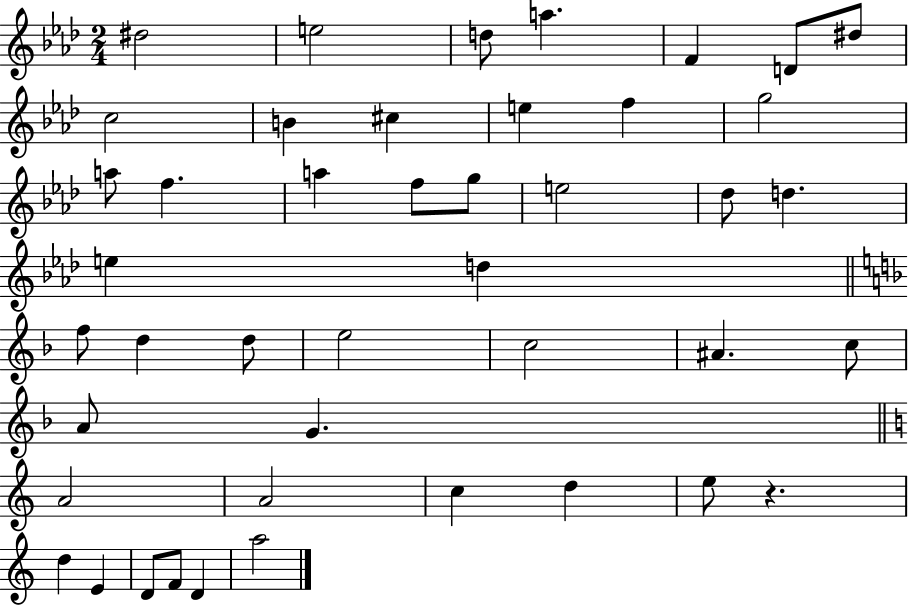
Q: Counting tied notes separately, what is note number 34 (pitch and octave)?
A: A4